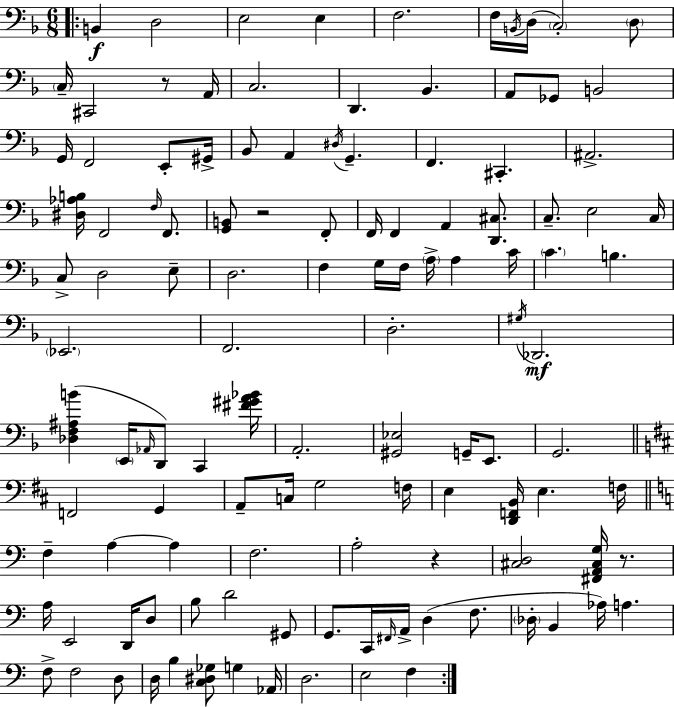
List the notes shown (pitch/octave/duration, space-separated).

B2/q D3/h E3/h E3/q F3/h. F3/s {B2/s} D3/s C3/h D3/e C3/s C#2/h R/e A2/s C3/h. D2/q. Bb2/q. A2/e Gb2/e B2/h G2/s F2/h E2/e G#2/s Bb2/e A2/q {D#3/s} G2/q. F2/q. C#2/q. A#2/h. [D#3,Ab3,B3]/s F2/h {F3/s} F2/e. [G2,B2]/e R/h F2/e F2/s F2/q A2/q [D2,C#3]/e. C3/e. E3/h C3/s C3/e D3/h E3/e D3/h. F3/q G3/s F3/s A3/s A3/q C4/s C4/q. B3/q. Eb2/h. F2/h. D3/h. {G#3/s} Db2/h. [Db3,F3,A#3,B4]/q E2/s {Ab2/s} D2/e C2/q [F#4,G#4,A4,Bb4]/s A2/h. [G#2,Eb3]/h G2/s E2/e. G2/h. F2/h G2/q A2/e C3/s G3/h F3/s E3/q [D2,F2,B2]/s E3/q. F3/s F3/q A3/q A3/q F3/h. A3/h R/q [C#3,D3]/h [F#2,A2,C#3,G3]/s R/e. A3/s E2/h D2/s D3/e B3/e D4/h G#2/e G2/e. C2/s {F#2/s} A2/s D3/q F3/e. Db3/s B2/q Ab3/s A3/q. F3/e F3/h D3/e D3/s B3/q [C3,D#3,Gb3]/e G3/q Ab2/s D3/h. E3/h F3/q